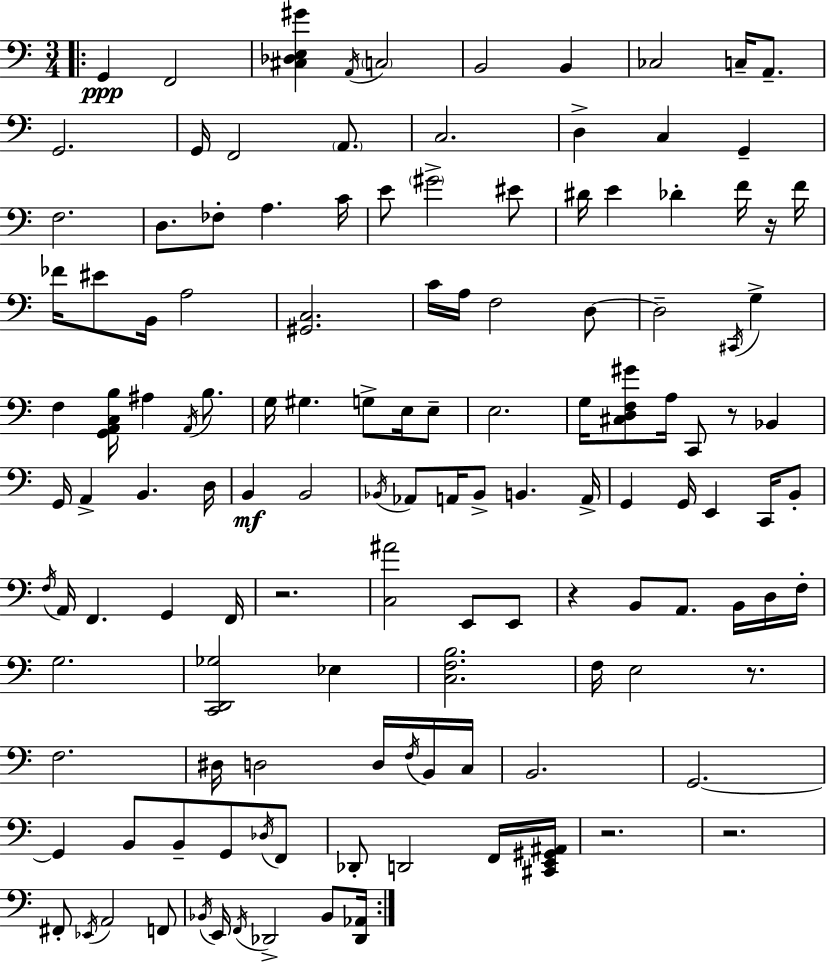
G2/q F2/h [C#3,Db3,E3,G#4]/q {A2/s} C3/h B2/h B2/q Cb3/h C3/s A2/e. G2/h. G2/s F2/h A2/e. C3/h. D3/q C3/q G2/q F3/h. D3/e. Fb3/e A3/q. C4/s E4/e G#4/h E#4/e D#4/s E4/q Db4/q F4/s R/s F4/s Fb4/s E#4/e B2/s A3/h [G#2,C3]/h. C4/s A3/s F3/h D3/e D3/h {C#2/s} G3/q F3/q [G2,A2,C3,B3]/s A#3/q {A2/s} B3/e. G3/s G#3/q. G3/e E3/s E3/e E3/h. G3/s [C#3,D3,F3,G#4]/e A3/s C2/e R/e Bb2/q G2/s A2/q B2/q. D3/s B2/q B2/h {Bb2/s} Ab2/e A2/s Bb2/e B2/q. A2/s G2/q G2/s E2/q C2/s B2/e {F3/s} A2/s F2/q. G2/q F2/s R/h. [C3,A#4]/h E2/e E2/e R/q B2/e A2/e. B2/s D3/s F3/s G3/h. [C2,D2,Gb3]/h Eb3/q [C3,F3,B3]/h. F3/s E3/h R/e. F3/h. D#3/s D3/h D3/s {F3/s} B2/s C3/s B2/h. G2/h. G2/q B2/e B2/e G2/e {Db3/s} F2/e Db2/e D2/h F2/s [C#2,E2,G#2,A#2]/s R/h. R/h. F#2/e {Eb2/s} A2/h F2/e {Bb2/s} E2/s {F2/s} Db2/h Bb2/e [Db2,Ab2]/s